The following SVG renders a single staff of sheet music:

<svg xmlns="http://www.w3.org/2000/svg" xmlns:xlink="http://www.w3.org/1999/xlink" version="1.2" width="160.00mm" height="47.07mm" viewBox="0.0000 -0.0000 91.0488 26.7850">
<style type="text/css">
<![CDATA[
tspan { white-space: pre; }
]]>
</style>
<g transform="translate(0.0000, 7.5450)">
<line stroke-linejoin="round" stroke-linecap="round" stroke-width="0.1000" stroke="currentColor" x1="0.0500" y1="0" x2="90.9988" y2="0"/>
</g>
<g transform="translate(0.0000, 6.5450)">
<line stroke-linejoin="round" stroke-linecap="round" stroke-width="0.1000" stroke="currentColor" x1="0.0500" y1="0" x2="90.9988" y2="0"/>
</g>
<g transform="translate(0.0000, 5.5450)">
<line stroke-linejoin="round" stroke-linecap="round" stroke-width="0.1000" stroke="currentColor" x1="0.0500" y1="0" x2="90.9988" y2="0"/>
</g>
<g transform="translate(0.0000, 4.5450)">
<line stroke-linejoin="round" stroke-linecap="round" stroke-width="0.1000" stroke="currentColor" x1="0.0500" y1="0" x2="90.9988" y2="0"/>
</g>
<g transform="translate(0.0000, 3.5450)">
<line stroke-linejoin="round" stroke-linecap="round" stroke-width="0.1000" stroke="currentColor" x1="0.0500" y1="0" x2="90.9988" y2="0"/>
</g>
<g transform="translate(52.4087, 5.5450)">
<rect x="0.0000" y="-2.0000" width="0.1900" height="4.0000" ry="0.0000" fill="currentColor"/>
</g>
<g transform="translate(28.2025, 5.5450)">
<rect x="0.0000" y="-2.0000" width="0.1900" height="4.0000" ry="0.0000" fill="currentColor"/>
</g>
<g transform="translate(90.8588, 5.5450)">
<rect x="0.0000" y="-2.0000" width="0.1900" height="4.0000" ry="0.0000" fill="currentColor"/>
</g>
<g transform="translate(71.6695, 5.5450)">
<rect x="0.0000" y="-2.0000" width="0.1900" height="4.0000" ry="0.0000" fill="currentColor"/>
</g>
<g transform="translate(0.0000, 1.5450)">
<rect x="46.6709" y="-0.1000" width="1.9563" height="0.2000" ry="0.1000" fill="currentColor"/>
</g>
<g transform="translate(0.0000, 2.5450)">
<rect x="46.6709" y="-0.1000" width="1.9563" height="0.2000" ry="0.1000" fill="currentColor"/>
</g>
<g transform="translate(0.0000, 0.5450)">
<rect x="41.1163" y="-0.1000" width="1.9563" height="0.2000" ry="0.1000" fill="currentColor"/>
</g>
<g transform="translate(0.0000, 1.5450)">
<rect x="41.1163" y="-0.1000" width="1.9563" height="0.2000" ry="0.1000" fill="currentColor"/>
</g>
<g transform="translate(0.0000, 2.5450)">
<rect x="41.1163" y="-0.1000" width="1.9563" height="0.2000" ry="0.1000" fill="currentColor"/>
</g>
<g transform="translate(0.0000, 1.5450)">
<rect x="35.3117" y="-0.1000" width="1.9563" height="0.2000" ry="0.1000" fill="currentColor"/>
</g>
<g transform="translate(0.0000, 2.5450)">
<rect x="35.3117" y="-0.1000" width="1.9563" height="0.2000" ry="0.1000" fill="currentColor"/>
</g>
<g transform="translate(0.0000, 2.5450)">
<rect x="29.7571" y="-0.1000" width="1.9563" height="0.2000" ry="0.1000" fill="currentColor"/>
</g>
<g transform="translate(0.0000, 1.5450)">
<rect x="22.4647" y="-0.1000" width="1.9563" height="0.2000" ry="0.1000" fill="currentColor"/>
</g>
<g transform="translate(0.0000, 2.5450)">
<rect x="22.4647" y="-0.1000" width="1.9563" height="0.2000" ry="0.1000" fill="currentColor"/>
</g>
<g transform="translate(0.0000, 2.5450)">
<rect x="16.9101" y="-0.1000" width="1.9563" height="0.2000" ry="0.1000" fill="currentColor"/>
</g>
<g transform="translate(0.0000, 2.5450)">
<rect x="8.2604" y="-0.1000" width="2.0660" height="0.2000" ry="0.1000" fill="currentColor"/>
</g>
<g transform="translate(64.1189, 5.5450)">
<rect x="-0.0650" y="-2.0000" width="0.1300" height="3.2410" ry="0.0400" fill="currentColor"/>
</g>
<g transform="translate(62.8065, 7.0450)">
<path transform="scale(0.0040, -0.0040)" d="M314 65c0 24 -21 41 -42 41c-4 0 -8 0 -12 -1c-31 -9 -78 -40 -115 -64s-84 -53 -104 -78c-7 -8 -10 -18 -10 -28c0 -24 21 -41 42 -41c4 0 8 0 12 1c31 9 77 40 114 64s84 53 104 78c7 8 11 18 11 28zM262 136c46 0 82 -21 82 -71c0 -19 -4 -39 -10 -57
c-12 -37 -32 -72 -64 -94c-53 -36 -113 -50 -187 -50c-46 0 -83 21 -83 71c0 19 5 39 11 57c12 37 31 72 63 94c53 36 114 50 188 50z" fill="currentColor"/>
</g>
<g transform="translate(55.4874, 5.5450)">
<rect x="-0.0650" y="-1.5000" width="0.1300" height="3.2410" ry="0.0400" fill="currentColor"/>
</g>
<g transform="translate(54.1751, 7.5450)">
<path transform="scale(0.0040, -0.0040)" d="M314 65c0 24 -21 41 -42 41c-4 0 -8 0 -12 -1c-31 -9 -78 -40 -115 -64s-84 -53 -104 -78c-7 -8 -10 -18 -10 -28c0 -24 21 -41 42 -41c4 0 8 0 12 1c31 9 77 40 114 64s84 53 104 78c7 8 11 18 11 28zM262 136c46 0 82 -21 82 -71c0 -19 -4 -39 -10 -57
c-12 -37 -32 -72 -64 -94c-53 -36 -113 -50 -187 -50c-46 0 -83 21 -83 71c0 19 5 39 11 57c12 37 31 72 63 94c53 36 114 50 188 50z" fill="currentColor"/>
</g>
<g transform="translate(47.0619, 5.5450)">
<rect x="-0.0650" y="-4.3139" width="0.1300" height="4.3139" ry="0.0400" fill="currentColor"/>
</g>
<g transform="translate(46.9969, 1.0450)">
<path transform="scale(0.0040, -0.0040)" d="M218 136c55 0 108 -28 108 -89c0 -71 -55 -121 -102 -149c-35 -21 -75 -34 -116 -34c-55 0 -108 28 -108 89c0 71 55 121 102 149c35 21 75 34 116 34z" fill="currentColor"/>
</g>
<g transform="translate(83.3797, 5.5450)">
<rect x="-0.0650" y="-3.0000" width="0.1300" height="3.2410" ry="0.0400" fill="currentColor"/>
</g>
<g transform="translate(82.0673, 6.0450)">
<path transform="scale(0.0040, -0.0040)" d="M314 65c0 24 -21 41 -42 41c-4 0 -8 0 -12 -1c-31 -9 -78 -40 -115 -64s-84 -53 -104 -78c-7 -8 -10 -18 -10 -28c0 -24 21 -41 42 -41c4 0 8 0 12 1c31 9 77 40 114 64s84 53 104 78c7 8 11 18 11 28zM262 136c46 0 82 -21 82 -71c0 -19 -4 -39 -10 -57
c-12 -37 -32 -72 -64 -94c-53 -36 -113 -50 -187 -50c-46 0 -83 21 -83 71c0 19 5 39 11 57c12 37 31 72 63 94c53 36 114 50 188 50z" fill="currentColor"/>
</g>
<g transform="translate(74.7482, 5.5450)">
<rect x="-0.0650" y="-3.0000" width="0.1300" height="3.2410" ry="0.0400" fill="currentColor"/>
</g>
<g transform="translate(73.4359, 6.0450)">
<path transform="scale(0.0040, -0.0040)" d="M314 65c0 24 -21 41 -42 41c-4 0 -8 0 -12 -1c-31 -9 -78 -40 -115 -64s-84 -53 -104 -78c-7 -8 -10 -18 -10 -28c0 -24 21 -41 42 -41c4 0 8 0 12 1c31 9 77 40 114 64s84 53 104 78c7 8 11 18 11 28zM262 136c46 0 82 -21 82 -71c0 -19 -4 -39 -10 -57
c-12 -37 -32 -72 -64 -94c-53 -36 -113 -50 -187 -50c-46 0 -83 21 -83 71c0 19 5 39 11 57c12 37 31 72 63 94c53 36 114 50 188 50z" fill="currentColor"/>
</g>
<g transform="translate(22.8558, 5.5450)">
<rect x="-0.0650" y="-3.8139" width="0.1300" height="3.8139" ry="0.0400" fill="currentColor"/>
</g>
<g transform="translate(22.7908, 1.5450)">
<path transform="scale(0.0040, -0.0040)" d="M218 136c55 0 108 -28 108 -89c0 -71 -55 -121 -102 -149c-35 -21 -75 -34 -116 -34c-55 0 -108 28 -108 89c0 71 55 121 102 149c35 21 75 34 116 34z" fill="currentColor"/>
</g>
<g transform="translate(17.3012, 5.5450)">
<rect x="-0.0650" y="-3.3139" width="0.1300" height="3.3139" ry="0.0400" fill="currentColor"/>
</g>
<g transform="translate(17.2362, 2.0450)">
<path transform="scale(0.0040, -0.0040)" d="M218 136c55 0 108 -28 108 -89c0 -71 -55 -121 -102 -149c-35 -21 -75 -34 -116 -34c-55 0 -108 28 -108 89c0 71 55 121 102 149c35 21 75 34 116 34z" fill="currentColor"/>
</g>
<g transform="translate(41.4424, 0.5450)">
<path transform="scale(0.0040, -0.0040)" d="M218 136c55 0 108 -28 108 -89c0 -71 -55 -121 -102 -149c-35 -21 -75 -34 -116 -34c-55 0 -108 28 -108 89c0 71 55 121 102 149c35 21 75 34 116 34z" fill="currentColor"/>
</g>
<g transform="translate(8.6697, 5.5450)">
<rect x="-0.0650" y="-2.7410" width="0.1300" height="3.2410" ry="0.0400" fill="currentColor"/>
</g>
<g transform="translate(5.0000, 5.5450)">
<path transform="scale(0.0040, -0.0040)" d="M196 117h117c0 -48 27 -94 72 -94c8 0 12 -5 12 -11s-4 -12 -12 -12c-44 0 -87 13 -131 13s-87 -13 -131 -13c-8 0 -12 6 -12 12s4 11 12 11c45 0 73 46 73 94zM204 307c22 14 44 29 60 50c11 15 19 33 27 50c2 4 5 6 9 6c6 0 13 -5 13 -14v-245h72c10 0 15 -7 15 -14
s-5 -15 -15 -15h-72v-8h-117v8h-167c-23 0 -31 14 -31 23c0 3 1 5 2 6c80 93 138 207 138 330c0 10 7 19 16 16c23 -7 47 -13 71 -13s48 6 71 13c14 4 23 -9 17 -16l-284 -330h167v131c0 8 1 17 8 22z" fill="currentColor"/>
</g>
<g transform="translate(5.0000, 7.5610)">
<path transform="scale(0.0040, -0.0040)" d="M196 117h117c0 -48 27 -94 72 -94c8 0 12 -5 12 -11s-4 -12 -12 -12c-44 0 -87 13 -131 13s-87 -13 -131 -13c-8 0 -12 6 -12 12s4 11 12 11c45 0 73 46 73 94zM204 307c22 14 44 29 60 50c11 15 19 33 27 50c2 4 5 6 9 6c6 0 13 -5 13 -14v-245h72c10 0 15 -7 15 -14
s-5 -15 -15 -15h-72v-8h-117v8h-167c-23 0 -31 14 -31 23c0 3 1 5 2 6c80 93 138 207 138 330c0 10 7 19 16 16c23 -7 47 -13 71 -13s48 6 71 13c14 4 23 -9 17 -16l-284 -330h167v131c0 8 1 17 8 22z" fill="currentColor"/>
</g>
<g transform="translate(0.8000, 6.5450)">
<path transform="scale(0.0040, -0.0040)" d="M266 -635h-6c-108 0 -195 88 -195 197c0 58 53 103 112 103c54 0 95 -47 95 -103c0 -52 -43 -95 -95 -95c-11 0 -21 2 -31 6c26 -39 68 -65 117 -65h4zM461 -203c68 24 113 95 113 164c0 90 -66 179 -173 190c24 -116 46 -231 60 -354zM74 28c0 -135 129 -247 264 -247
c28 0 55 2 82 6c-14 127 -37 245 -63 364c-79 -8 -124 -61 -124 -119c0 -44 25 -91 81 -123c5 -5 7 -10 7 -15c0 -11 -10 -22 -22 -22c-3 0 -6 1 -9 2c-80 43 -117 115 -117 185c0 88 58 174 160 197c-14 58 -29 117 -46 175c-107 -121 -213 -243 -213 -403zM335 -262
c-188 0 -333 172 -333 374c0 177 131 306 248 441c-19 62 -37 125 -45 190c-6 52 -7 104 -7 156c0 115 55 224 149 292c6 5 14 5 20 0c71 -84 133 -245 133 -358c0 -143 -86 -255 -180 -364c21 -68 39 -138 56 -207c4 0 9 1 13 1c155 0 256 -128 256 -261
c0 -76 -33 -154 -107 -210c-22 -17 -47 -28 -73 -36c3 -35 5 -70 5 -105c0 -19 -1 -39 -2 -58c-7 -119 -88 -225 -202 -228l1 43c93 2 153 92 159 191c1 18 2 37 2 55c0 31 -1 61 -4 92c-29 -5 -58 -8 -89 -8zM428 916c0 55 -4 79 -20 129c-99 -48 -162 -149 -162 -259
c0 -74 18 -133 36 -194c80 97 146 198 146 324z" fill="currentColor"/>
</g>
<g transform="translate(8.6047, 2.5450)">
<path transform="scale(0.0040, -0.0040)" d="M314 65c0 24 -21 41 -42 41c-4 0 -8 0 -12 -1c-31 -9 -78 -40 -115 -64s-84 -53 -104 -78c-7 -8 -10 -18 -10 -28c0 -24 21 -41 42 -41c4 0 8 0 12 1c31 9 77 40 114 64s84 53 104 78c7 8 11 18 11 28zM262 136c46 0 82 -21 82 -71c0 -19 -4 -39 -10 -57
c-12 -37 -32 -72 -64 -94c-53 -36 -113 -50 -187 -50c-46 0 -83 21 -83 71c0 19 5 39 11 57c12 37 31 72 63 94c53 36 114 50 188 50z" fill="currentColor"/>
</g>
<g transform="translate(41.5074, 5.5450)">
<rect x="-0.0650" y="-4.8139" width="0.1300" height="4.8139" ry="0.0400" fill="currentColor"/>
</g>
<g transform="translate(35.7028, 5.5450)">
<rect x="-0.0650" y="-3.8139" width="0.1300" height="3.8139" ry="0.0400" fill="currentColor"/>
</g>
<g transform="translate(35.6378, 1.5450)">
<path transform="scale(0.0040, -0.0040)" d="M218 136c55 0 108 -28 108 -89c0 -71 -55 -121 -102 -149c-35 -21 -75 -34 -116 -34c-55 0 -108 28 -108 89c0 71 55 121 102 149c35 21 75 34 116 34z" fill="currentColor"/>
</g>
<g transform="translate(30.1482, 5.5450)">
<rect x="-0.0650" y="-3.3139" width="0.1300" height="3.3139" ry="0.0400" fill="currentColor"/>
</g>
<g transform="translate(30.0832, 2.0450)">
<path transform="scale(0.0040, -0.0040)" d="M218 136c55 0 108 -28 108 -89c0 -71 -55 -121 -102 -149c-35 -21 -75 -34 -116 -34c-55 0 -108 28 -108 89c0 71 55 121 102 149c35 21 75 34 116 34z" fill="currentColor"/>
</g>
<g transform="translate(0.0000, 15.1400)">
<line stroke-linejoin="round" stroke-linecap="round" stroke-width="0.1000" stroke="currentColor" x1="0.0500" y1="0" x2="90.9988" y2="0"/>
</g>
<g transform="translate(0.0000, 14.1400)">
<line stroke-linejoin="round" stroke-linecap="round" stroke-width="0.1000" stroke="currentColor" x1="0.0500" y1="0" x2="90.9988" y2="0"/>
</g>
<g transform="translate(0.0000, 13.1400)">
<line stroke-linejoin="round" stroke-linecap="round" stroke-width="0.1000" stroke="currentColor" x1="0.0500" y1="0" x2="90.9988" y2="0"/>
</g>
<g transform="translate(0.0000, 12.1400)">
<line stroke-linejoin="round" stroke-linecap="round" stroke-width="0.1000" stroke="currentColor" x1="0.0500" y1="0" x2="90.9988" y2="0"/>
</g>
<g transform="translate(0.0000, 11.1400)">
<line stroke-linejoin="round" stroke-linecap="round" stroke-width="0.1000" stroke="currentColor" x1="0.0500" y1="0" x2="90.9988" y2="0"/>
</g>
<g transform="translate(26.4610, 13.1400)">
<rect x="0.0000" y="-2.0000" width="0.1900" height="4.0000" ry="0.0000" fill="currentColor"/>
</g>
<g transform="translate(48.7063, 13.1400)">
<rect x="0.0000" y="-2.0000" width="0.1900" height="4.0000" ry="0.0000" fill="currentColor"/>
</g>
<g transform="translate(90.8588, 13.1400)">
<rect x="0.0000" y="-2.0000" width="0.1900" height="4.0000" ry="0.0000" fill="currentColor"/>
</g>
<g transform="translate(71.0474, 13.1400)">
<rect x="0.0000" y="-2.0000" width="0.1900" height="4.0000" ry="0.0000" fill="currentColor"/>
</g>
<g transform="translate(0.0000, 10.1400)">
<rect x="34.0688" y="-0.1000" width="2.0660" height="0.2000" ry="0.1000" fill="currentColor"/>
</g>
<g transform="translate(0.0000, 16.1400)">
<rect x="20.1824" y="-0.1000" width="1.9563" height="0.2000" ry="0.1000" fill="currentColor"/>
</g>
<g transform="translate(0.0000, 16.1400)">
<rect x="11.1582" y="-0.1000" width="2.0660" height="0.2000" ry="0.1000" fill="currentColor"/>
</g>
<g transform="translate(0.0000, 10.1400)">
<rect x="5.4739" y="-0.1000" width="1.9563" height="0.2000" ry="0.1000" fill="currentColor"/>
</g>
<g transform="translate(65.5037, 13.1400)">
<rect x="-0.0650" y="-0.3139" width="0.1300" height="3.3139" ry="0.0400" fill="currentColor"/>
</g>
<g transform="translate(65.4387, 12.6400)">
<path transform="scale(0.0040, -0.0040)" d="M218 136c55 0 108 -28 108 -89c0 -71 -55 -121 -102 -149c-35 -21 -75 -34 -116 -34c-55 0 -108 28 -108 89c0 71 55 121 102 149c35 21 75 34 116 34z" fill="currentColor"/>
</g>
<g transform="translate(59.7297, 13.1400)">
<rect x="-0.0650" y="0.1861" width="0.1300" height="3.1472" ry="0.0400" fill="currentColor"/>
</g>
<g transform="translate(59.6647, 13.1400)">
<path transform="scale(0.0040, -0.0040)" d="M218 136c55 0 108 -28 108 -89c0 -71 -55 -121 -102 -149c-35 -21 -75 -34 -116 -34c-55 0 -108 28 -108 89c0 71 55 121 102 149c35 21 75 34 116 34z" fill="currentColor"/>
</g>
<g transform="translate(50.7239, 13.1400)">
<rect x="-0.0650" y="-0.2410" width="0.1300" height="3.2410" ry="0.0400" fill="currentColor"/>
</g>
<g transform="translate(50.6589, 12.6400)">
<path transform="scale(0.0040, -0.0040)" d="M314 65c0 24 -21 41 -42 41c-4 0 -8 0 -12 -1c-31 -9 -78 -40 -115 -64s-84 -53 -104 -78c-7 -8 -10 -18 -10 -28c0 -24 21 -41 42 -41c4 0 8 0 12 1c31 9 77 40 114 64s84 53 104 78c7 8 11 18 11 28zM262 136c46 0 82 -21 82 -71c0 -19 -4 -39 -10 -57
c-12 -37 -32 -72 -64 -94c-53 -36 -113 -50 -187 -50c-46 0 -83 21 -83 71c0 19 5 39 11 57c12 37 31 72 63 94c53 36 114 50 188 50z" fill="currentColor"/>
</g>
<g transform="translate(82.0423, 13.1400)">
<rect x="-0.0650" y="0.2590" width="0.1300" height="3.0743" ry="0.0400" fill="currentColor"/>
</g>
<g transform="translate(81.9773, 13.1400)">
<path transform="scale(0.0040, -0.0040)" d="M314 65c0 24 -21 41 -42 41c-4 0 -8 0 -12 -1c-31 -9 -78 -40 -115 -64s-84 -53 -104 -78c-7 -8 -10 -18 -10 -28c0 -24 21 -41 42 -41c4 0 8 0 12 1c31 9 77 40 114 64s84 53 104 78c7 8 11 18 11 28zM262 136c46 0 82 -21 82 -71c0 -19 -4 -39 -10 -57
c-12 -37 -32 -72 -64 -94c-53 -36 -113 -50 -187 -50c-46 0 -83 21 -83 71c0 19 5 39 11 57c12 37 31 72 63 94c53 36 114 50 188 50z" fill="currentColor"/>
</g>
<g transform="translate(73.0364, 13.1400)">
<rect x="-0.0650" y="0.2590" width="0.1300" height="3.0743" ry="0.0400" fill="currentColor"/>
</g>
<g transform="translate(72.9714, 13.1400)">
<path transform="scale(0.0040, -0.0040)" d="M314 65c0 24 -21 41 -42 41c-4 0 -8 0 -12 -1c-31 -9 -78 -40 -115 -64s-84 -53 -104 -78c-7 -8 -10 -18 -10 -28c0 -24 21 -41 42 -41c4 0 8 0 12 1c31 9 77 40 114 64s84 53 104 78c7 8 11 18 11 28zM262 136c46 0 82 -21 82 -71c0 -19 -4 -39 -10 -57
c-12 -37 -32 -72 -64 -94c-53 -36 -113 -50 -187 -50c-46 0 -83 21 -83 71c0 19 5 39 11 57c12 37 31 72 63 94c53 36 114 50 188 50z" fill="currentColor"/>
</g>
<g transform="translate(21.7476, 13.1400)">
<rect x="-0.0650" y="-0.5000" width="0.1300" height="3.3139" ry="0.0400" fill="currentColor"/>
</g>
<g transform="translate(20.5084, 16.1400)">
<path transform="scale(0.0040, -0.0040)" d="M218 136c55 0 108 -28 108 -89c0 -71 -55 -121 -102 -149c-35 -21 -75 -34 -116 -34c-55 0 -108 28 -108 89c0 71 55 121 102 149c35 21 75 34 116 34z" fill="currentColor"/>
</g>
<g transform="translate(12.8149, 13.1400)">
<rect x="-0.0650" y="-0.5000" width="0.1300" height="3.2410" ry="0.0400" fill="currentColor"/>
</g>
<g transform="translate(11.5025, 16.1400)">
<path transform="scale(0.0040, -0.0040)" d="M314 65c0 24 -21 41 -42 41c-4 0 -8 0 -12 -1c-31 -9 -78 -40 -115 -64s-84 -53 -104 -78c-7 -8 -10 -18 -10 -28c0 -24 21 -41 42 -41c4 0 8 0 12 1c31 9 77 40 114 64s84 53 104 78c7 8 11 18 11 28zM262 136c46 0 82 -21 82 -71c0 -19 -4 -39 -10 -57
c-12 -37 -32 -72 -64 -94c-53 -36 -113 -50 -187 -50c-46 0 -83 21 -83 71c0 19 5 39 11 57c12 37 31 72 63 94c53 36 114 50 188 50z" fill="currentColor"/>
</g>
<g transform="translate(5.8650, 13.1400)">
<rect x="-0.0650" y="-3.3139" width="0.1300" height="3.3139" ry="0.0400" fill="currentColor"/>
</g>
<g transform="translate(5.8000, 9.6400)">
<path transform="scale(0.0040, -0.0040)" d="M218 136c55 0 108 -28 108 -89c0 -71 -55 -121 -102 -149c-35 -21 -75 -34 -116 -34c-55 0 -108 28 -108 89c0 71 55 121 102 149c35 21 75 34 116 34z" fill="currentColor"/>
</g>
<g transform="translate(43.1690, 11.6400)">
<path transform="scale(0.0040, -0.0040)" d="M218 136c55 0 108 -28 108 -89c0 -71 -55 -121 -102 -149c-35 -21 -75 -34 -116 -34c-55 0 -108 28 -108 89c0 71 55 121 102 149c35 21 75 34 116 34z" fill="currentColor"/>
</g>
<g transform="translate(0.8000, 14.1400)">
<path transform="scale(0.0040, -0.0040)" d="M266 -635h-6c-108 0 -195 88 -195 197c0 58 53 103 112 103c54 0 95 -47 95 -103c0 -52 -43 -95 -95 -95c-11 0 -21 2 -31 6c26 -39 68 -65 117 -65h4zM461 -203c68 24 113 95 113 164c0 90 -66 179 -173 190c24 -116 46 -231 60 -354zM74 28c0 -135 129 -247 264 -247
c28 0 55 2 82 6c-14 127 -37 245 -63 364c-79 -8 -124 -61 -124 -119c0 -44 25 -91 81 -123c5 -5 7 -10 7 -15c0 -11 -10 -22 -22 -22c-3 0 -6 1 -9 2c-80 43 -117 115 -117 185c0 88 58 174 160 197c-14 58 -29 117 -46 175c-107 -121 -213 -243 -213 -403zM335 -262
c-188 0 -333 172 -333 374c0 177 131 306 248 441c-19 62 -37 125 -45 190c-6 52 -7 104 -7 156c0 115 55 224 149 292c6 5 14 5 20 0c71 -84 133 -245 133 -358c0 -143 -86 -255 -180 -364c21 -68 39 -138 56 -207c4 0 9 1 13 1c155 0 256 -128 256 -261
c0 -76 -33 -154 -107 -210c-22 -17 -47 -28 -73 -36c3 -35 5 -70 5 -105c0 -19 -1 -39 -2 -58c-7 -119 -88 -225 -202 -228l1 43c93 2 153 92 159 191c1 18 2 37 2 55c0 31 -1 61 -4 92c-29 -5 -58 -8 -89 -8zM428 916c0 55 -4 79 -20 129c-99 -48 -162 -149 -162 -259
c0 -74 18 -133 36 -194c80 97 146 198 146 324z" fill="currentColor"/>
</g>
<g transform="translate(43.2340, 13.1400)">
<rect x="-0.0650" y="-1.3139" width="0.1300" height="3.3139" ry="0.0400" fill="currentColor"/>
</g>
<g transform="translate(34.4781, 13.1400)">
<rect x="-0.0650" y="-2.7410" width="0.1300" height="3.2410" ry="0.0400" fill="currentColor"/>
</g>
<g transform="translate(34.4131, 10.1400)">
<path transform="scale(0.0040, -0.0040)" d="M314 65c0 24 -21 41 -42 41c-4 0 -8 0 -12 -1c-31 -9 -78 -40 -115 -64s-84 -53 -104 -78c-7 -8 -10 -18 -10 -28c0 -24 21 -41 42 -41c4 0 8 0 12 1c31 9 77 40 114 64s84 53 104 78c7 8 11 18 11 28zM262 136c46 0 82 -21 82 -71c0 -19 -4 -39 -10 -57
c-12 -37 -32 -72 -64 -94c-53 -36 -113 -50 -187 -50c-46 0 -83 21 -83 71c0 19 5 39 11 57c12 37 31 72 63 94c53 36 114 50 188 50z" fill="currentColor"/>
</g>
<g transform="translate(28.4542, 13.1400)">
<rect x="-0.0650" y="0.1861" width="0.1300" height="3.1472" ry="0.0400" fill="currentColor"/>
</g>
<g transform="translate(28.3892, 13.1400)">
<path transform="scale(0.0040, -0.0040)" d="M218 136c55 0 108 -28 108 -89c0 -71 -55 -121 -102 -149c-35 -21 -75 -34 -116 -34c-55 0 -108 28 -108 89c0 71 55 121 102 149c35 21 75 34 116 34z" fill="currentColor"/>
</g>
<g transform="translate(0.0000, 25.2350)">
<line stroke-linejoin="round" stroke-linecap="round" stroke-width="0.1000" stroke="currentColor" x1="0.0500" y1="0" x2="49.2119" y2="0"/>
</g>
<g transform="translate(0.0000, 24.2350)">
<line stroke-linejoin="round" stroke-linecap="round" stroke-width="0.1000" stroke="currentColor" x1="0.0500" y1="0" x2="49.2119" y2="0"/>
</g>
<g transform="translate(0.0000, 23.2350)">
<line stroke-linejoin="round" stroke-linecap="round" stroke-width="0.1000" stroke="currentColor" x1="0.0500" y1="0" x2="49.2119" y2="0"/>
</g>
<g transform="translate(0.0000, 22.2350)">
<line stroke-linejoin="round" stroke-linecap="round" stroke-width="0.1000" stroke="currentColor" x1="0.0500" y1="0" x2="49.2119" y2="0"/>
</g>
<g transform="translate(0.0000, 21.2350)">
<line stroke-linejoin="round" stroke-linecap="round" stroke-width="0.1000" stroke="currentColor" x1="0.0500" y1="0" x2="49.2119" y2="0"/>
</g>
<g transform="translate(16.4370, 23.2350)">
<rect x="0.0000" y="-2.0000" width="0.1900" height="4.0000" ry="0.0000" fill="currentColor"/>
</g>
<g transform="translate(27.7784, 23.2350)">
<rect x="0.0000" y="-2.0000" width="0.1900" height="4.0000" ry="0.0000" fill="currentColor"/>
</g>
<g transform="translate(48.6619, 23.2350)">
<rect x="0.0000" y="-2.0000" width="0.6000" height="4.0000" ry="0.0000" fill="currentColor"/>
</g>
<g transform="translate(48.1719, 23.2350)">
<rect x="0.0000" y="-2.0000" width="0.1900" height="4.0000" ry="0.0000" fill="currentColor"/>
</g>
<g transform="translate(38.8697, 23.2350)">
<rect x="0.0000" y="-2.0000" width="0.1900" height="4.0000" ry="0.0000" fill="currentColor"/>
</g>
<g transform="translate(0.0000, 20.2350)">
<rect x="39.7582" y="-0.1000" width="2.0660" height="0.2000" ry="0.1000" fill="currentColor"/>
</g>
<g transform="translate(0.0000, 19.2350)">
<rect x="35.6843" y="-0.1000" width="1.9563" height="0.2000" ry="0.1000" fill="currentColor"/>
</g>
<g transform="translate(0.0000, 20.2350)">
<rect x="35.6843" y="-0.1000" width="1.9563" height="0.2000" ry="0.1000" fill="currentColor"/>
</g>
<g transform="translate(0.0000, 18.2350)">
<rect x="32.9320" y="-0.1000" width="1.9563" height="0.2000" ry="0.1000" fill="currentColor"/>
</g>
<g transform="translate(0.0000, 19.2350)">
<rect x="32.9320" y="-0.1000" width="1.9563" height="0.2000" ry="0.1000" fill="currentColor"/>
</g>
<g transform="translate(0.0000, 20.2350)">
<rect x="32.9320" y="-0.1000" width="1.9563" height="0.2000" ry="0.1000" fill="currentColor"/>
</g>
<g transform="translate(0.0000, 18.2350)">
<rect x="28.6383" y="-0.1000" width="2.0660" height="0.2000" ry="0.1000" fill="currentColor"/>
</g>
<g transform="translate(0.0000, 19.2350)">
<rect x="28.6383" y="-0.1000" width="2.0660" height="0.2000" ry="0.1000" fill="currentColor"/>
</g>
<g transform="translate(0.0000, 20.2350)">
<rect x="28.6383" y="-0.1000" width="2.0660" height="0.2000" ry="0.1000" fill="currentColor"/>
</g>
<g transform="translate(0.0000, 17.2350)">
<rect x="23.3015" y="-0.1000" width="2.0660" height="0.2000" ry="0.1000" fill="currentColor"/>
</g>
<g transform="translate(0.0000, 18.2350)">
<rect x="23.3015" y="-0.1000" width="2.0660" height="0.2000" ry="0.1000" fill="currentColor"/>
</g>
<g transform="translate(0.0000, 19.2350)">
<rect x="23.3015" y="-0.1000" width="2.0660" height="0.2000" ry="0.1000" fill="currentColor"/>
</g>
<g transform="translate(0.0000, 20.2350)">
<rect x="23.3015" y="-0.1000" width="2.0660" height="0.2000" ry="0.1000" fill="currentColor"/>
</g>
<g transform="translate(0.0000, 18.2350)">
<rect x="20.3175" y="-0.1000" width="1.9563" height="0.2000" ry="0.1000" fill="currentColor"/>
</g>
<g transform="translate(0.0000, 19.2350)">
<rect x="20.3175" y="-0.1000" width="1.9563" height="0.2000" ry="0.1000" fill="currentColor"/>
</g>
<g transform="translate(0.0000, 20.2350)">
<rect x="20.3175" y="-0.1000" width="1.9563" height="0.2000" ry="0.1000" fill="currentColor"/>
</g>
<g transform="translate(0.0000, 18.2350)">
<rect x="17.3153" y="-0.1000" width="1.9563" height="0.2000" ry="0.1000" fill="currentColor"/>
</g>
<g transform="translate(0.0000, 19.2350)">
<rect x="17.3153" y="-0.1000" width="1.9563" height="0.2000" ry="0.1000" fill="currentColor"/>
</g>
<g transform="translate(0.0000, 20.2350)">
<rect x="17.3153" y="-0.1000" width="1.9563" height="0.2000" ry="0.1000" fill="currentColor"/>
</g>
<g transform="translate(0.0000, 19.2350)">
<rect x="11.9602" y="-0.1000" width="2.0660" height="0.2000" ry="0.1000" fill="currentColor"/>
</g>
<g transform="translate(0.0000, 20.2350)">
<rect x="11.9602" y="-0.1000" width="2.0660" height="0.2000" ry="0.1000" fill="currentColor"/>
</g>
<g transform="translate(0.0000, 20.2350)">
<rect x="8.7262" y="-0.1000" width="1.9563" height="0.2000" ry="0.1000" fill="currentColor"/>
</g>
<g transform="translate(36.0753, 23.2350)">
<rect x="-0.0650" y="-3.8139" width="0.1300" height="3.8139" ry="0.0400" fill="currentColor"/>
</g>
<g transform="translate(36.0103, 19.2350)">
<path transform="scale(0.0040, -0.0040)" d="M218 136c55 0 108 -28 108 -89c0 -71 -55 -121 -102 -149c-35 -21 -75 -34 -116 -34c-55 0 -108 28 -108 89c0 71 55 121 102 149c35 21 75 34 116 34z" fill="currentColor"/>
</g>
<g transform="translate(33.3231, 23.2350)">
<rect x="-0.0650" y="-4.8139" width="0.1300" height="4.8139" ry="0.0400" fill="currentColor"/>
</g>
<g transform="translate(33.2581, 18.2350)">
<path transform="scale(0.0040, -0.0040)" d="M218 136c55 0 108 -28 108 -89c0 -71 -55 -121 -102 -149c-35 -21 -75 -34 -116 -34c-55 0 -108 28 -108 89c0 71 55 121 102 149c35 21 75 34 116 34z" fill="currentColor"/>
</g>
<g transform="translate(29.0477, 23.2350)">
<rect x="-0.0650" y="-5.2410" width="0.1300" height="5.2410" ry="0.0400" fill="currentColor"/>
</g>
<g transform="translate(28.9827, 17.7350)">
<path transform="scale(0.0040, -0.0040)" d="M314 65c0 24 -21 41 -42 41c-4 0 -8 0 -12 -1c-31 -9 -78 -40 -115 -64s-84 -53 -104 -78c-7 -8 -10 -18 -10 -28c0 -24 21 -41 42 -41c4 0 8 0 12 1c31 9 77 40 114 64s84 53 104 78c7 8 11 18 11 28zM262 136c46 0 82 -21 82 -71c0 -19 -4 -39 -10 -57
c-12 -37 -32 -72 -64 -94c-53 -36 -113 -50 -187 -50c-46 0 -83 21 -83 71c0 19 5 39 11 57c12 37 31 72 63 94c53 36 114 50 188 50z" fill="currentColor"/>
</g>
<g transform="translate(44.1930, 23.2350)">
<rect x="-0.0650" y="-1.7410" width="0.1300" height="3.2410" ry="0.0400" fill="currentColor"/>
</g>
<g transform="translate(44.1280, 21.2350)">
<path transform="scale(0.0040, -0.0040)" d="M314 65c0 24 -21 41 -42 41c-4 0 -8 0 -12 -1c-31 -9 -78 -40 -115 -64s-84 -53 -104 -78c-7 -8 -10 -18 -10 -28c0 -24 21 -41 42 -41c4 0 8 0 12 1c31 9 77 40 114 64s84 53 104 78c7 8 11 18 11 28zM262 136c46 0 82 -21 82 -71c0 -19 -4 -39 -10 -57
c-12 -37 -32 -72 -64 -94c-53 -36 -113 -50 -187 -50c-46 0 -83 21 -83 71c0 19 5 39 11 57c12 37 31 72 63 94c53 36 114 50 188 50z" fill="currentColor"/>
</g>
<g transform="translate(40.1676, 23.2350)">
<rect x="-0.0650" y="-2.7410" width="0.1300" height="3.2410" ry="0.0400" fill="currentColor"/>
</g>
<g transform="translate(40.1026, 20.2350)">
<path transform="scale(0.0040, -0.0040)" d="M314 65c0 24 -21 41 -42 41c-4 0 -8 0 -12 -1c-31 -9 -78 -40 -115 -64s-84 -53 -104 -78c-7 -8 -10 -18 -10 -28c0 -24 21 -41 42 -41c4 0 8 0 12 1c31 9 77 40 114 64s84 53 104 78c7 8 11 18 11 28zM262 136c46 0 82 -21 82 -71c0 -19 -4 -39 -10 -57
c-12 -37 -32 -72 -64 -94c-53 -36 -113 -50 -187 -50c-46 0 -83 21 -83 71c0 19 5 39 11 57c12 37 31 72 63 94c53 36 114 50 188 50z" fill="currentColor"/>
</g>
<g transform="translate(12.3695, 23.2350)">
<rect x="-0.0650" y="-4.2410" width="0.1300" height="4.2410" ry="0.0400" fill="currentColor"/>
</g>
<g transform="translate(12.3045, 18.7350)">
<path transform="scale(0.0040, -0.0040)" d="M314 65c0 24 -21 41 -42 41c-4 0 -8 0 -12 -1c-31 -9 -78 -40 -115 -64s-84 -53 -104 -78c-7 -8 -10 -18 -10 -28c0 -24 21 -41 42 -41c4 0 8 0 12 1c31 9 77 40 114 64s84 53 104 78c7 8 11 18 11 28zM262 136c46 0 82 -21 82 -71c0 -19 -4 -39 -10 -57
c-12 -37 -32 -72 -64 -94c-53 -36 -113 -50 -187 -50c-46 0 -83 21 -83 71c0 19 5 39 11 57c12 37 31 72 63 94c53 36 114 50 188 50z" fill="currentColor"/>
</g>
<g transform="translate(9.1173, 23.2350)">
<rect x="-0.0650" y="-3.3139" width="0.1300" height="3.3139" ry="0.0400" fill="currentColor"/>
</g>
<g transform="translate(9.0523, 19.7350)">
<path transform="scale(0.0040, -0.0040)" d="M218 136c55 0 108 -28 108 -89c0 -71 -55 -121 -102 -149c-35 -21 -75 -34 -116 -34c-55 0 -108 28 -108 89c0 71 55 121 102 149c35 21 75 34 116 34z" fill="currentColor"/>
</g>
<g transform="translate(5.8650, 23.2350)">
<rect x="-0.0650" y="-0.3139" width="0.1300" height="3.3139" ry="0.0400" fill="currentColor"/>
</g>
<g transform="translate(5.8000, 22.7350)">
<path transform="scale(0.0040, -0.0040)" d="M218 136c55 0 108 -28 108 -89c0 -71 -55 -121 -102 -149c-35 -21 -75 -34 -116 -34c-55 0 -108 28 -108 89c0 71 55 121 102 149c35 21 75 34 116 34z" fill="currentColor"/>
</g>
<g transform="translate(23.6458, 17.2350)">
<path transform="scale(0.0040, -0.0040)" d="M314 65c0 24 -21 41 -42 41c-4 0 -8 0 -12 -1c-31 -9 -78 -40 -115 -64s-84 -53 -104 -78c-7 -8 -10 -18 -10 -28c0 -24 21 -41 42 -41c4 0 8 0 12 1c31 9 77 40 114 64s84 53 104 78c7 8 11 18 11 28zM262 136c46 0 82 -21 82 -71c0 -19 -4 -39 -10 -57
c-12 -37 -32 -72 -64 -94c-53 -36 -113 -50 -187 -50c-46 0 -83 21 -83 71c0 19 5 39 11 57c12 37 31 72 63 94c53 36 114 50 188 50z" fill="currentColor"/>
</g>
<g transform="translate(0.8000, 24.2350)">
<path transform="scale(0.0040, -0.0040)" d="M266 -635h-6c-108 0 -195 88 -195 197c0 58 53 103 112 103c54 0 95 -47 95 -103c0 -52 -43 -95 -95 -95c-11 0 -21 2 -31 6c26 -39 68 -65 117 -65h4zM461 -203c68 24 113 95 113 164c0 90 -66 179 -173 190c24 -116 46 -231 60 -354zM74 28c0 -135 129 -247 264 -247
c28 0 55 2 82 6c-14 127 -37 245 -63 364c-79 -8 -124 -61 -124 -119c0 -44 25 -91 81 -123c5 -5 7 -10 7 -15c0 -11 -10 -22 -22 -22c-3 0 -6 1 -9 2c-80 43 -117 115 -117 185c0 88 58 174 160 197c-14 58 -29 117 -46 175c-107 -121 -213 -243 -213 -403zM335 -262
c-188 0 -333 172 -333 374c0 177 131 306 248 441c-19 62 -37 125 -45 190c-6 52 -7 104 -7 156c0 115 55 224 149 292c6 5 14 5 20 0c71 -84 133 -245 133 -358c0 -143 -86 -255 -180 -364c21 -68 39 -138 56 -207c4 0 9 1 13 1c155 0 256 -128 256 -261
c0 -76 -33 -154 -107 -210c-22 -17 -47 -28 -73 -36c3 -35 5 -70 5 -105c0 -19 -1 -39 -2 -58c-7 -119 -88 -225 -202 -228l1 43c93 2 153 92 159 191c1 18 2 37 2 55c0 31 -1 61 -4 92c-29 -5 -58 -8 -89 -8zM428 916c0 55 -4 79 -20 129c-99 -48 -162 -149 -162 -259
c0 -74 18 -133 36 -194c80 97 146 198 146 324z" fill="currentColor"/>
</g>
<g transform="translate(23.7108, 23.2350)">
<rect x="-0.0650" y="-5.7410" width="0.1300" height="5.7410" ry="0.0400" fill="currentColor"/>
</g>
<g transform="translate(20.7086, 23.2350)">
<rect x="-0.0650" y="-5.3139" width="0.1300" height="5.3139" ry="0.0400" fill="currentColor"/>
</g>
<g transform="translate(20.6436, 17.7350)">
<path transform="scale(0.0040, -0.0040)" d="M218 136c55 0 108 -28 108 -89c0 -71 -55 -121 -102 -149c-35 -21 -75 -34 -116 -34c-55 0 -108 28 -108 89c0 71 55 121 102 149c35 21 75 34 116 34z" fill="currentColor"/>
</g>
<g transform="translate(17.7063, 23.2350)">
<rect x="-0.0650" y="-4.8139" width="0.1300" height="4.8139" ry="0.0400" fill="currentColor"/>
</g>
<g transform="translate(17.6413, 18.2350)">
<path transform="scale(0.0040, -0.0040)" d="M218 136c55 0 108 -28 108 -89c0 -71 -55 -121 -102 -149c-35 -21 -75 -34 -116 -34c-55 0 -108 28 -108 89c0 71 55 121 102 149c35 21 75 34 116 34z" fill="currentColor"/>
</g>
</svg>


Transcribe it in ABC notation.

X:1
T:
M:4/4
L:1/8
K:C
a4 b2 c'2 | b2 c'2 e'2 d'2 | E4 F4 | A4 A4 |
b2 C4 C2 | B2 a4 e2 | c4 B2 c2 | B4 B4 |
c2 b2 d'4 | e'2 f'2 g'4 | f'4 e'2 c'2 | a4 f4 |]